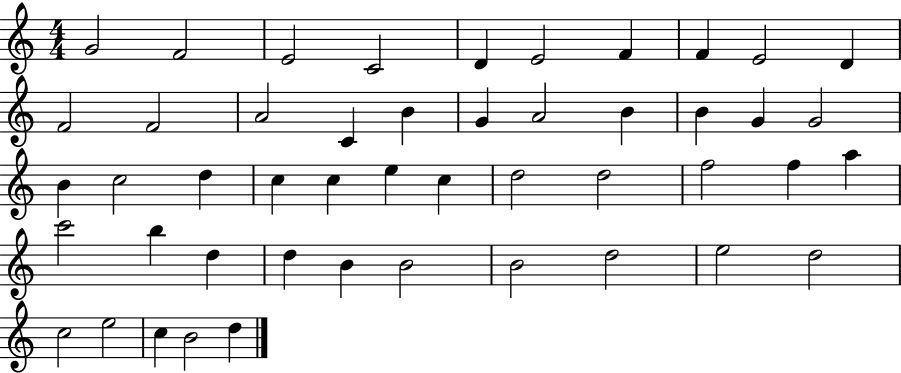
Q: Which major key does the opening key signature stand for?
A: C major